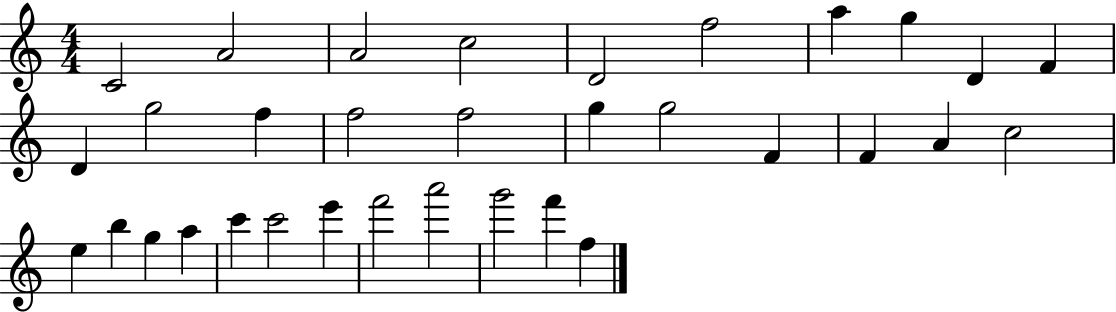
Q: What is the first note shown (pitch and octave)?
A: C4